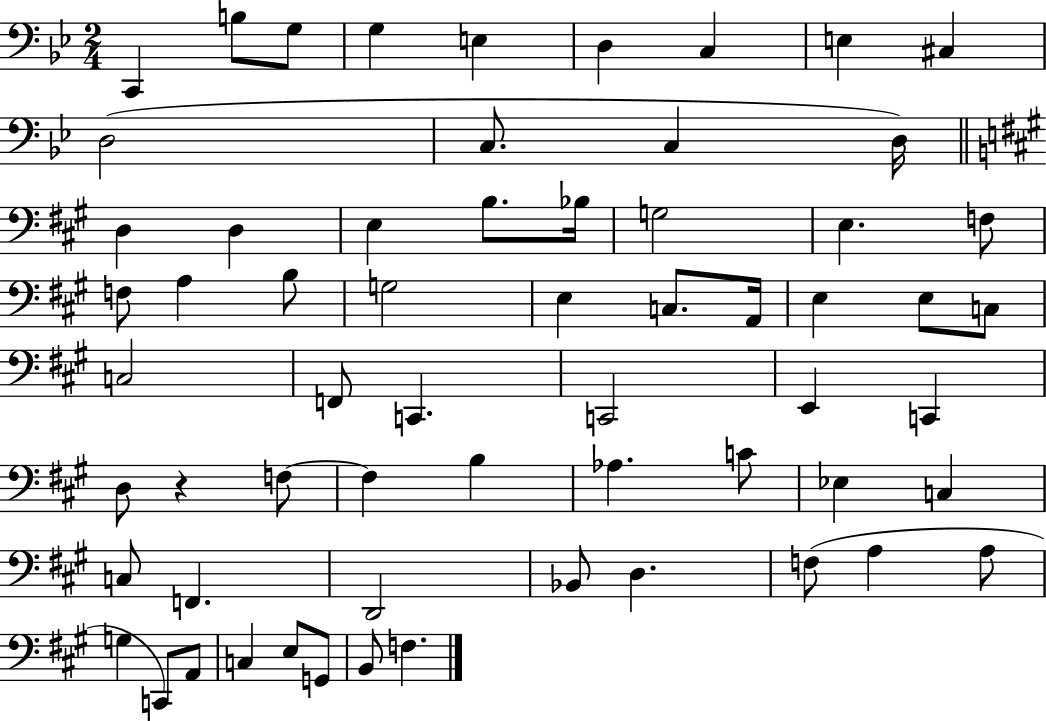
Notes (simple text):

C2/q B3/e G3/e G3/q E3/q D3/q C3/q E3/q C#3/q D3/h C3/e. C3/q D3/s D3/q D3/q E3/q B3/e. Bb3/s G3/h E3/q. F3/e F3/e A3/q B3/e G3/h E3/q C3/e. A2/s E3/q E3/e C3/e C3/h F2/e C2/q. C2/h E2/q C2/q D3/e R/q F3/e F3/q B3/q Ab3/q. C4/e Eb3/q C3/q C3/e F2/q. D2/h Bb2/e D3/q. F3/e A3/q A3/e G3/q C2/e A2/e C3/q E3/e G2/e B2/e F3/q.